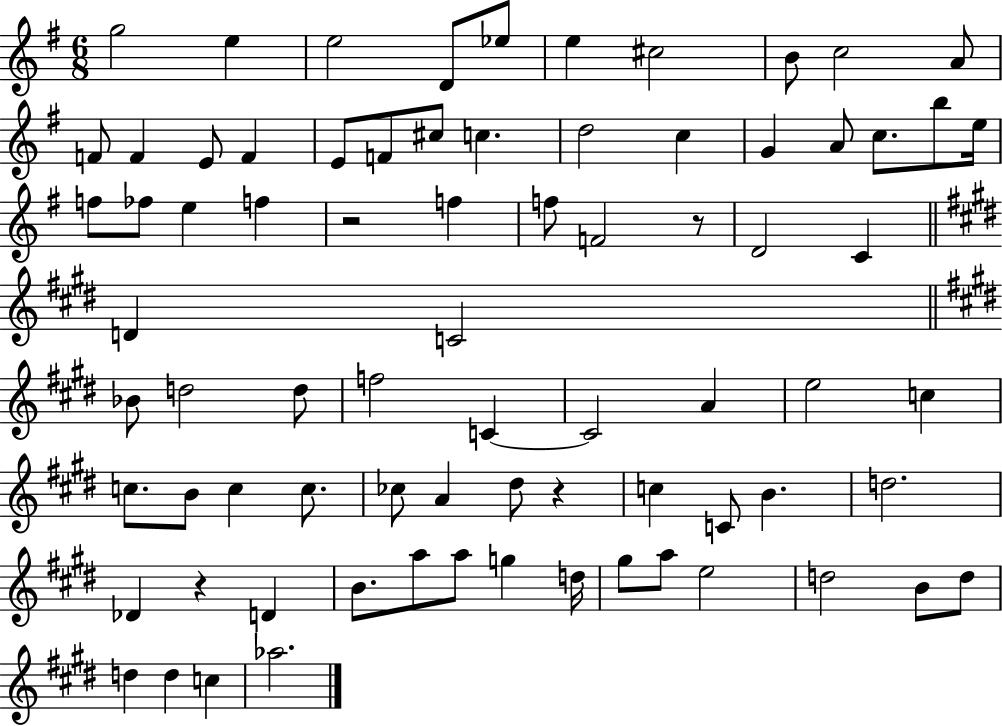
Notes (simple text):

G5/h E5/q E5/h D4/e Eb5/e E5/q C#5/h B4/e C5/h A4/e F4/e F4/q E4/e F4/q E4/e F4/e C#5/e C5/q. D5/h C5/q G4/q A4/e C5/e. B5/e E5/s F5/e Fb5/e E5/q F5/q R/h F5/q F5/e F4/h R/e D4/h C4/q D4/q C4/h Bb4/e D5/h D5/e F5/h C4/q C4/h A4/q E5/h C5/q C5/e. B4/e C5/q C5/e. Cb5/e A4/q D#5/e R/q C5/q C4/e B4/q. D5/h. Db4/q R/q D4/q B4/e. A5/e A5/e G5/q D5/s G#5/e A5/e E5/h D5/h B4/e D5/e D5/q D5/q C5/q Ab5/h.